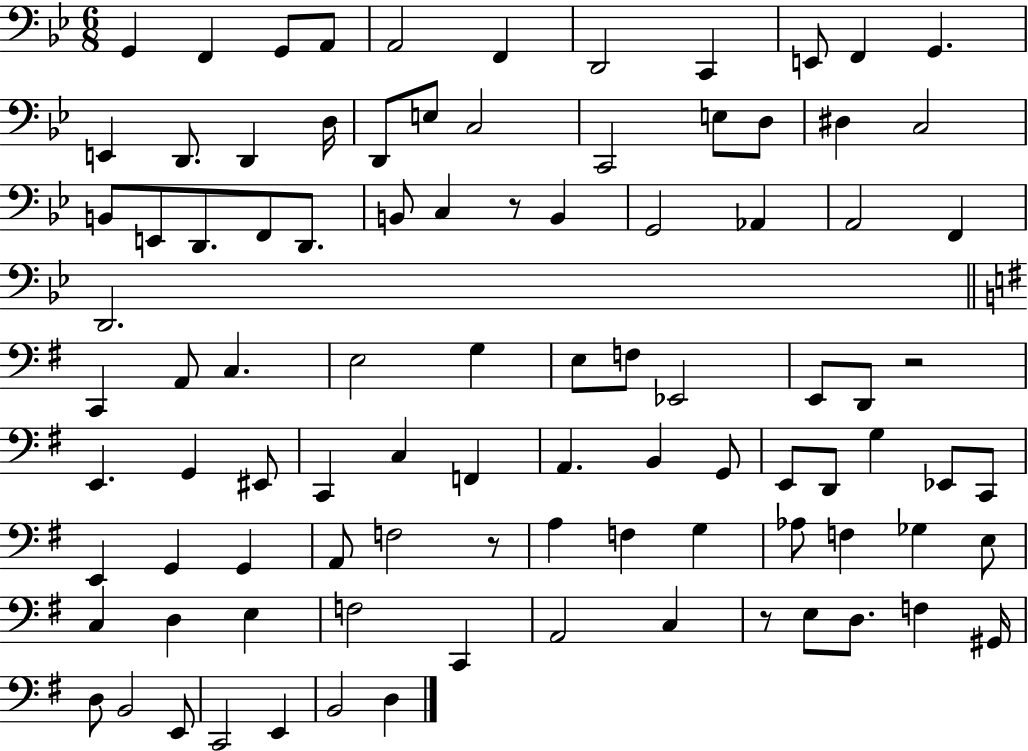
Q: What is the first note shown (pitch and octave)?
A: G2